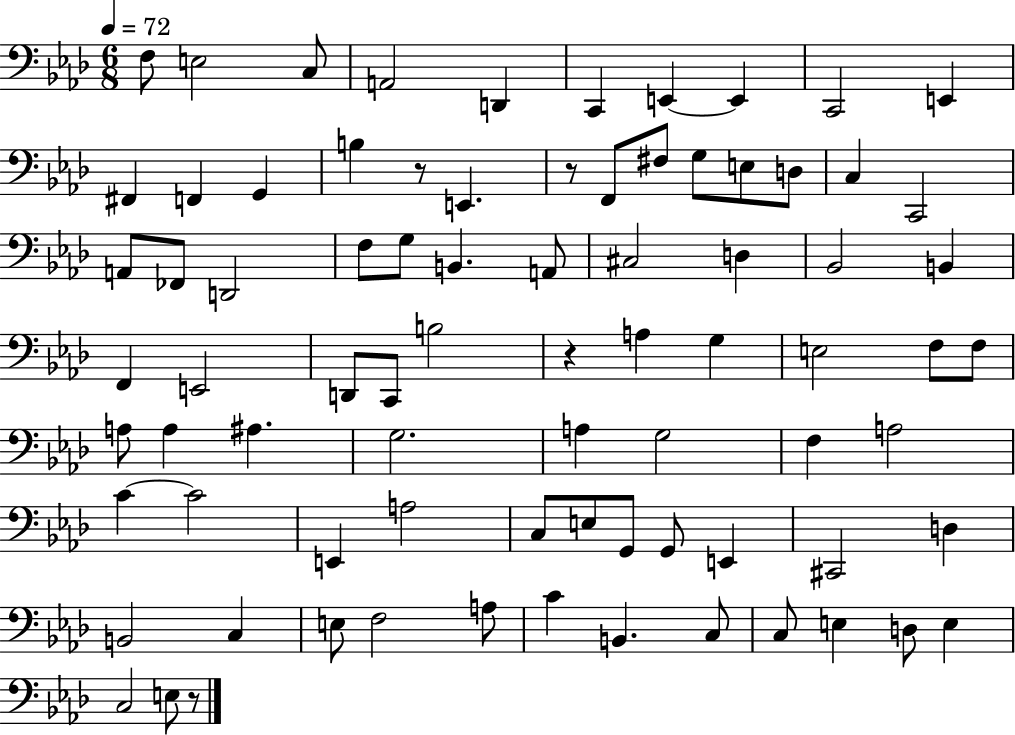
X:1
T:
M:6/8
L:1/8
Q:1/4=72
K:Ab clef=bass
F, =E,4 C, | =A,,4 =D,,2 | C,,2 =E,,2- =E,,2 | C,,4 =E,,2 |
^F,,2 =F,,2 G,,2 | =B,2 z =E,,3 | z F,, ^F, G, =E, =D, | C,2 C,,4 |
=A,, _F,, =D,,4 | F, G, =B,,3 =A,, | ^C,4 =D,2 | B,,4 =B,,2 |
F,,2 =E,,4 | =D,, C,, =B,4 | z2 =A,2 G,2 | =E,4 F, F, |
=A, =A,2 ^A,3 | G,6 | =A,2 G,4 | F,2 =A,4 |
C2- C4 | =E,,2 =A,4 | C, =E, G,, G,, =E,,2 | ^C,,4 =D,2 |
=B,,4 C,2 | =E, F,4 =A, | C2 =B,,3 C, | C, =E,2 =D, =E,2 |
C,4 =E, z |]